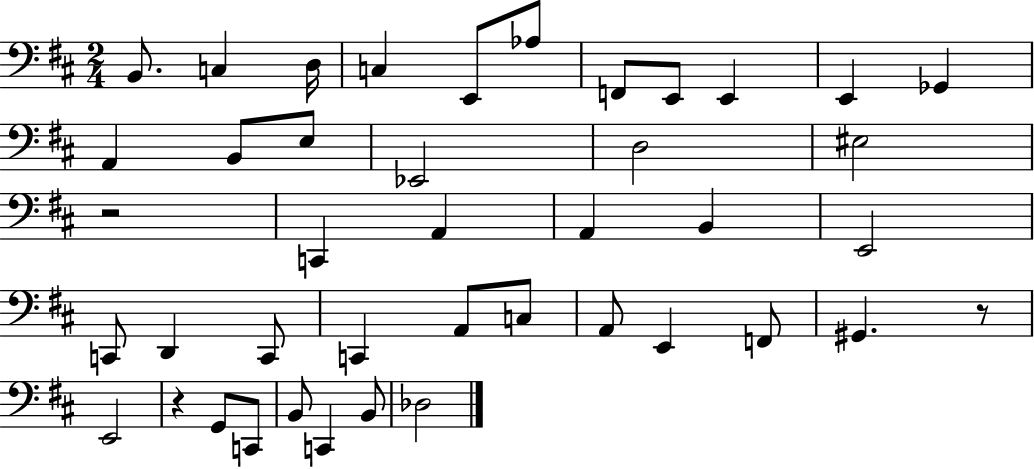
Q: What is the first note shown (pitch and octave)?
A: B2